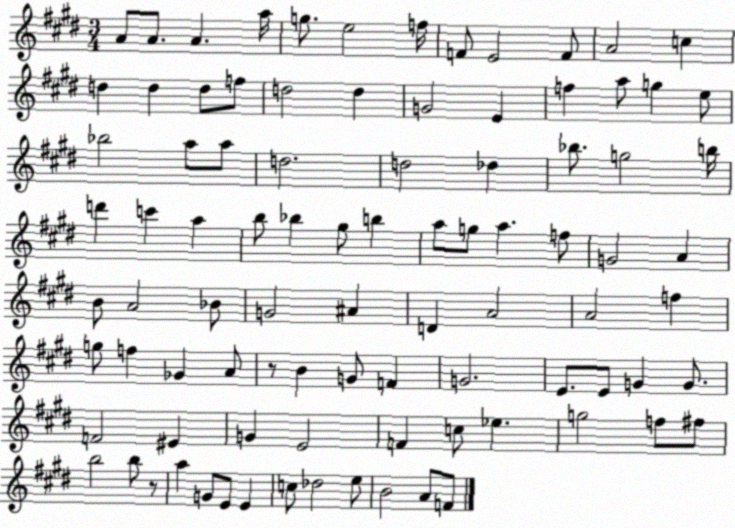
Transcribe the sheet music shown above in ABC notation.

X:1
T:
M:3/4
L:1/8
K:E
A A3/2 A3 a/2 | =g3/2 e4 =f/2 | =F E4 =F | A4 =c2 |
=d2 =d2 =d =f | =d4 =d2 | =G4 E2 | =f2 a =g2 e |
_b4 a a | =d6 | =d4 _d2 | _b3/2 =g4 =b/2 |
=d'2 =c'2 a2 | b _b2 g =b2 | a =g a3 =f | =G4 A2 |
B A4 _B | =G4 ^A2 | =D2 A4 | A4 =f2 |
=g =f2 _G2 A | z B2 =G =F2 | =G6 | E3/2 E =G2 =G3/2 |
=F4 ^E2 | =G2 E4 | =F2 =c _e3 | =g4 =f ^f |
b4 b z | a2 =G E E2 | =c _d4 e | B4 A =F |]